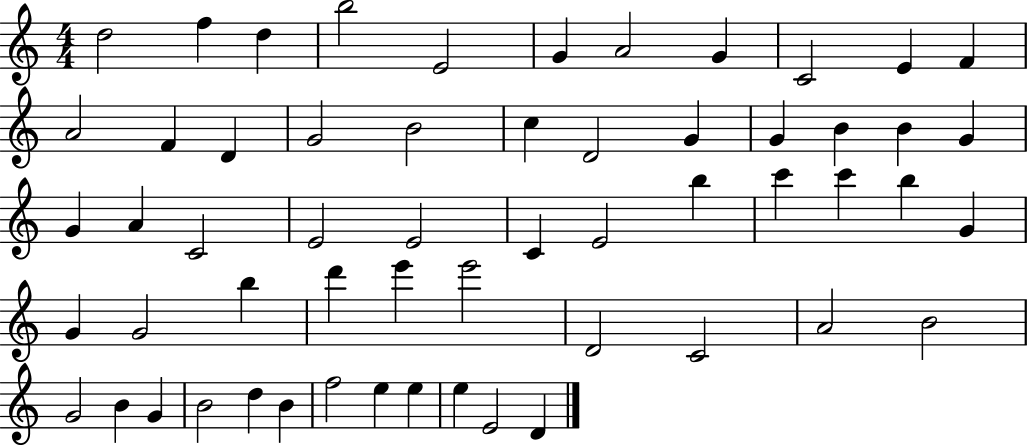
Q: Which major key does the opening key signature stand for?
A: C major